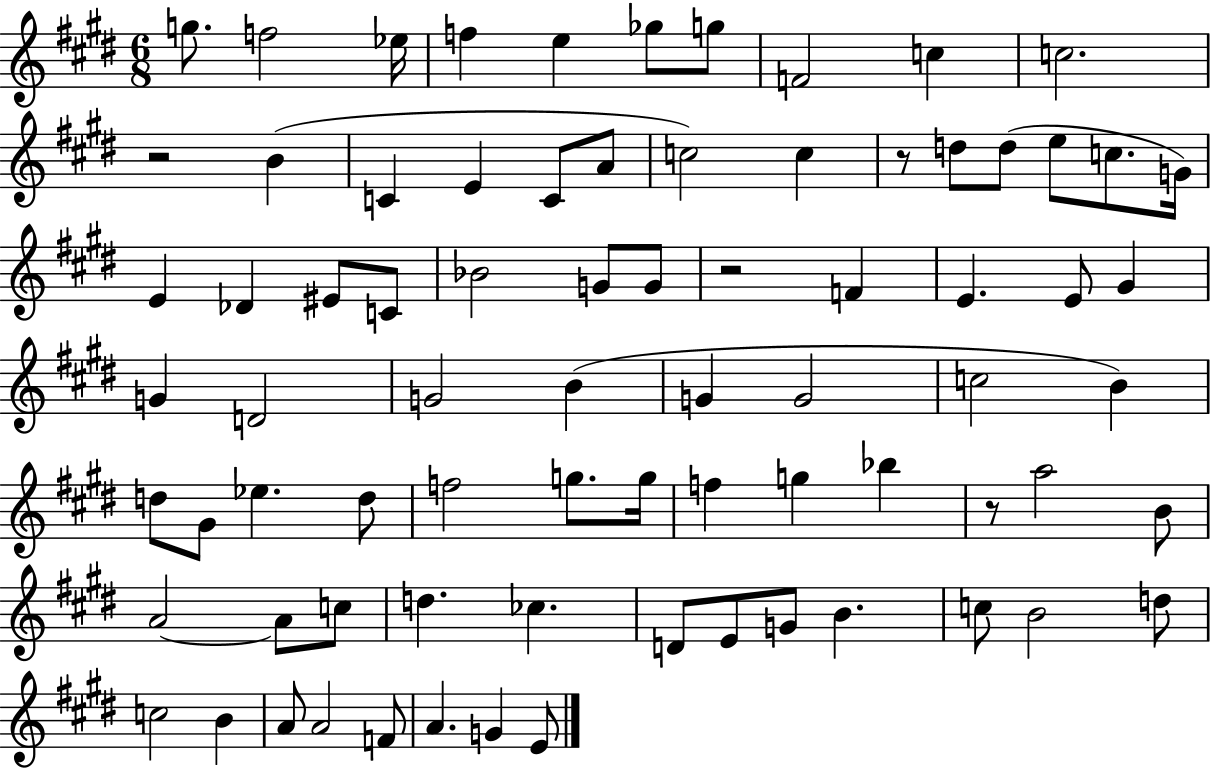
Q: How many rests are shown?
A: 4